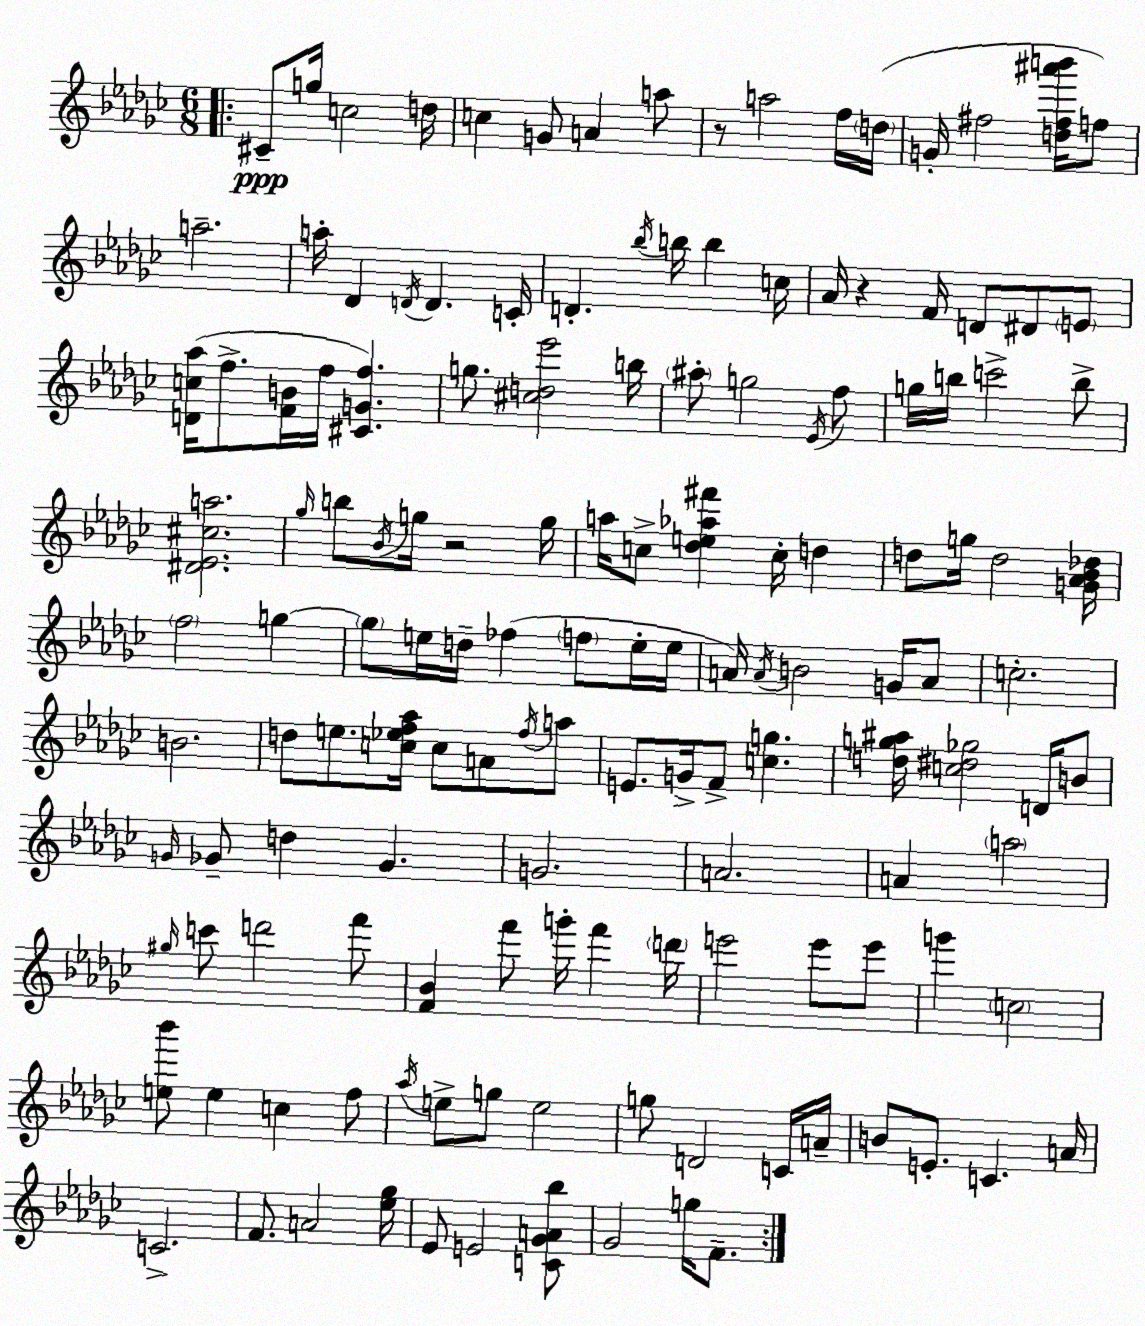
X:1
T:
M:6/8
L:1/8
K:Ebm
|: !ppp!!tenuto!^C =g/2 =c4 =d/2 | =c2 =G =A2 =a | z =a4 f/2 (=d/2 | .=G/2 ^f4 [=d^f^a'=b']/2 =f) |
!tenuto!=a6 | .=a/2 D2 {/=D/2} =D3 .=C/2 | .=D3 {/b/2} =b/2 =b2 =c/2 | A/2 z2 F/2 =D ^D =E |
([=D=ca]/2 !accent!f3/2 [F=B]/2 f/2 [^C=Gf]3) | =g3/2 [^c=de']4 =b/2 | .^a =g4 {/E/2} f | =g/2 =b/2 !accent!=c'4 !accent!=b |
[^DE^c=a]6 | {g/2} =b {/_B/2} =g/2 z4 =g/2 | =a/2 !accent!=c [d=e_a^f']2 .=c/2 =d2 | =d =g/2 =d4 [=GAB_d]/2 |
f4 =g2- | =g =e/2 !tenuto!=d/2 (_f2 =f .=e/2 =e/2 | =A/2) {/=A/2} =B4 =G/2 =A | .=c6 |
=B6 | =d =e3/2 [=c_efa]/2 =c =A {/f/2} =a | =E3/2 !accent!=G/2 !accent!F [=c=g]3 | [=d=g^a]/2 [=c^d_g]4 =D/2 =B |
{=G/2} !tenuto!_G =d2 _G3 | =G6 | =A6 | =A2 =a4 |
{^g/2} =c' =d'4 f' | [FB]2 f' .=g'/2 f'2 =d'/2 | =e'4 =e' =e' | =g'2 =c4 |
[=eb'] =e2 =c2 f | {/a/2} !accent!=e =g =e4 | =g =D4 =C/2 !tenuto!=A/2 | =B .=E3/2 =C3 =A/2 |
!accent!=C6 | F3/2 =A4 [eg]/2 | E =E4 [=CG=Ab] | G4 =g/2 !tenuto!F3/2 :|